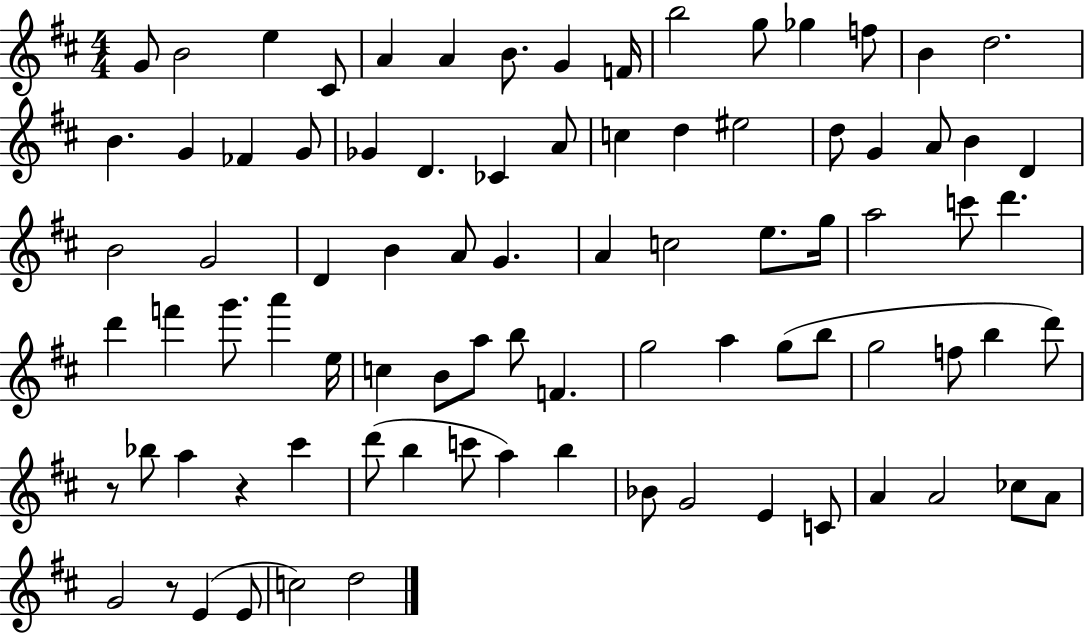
G4/e B4/h E5/q C#4/e A4/q A4/q B4/e. G4/q F4/s B5/h G5/e Gb5/q F5/e B4/q D5/h. B4/q. G4/q Fb4/q G4/e Gb4/q D4/q. Cb4/q A4/e C5/q D5/q E#5/h D5/e G4/q A4/e B4/q D4/q B4/h G4/h D4/q B4/q A4/e G4/q. A4/q C5/h E5/e. G5/s A5/h C6/e D6/q. D6/q F6/q G6/e. A6/q E5/s C5/q B4/e A5/e B5/e F4/q. G5/h A5/q G5/e B5/e G5/h F5/e B5/q D6/e R/e Bb5/e A5/q R/q C#6/q D6/e B5/q C6/e A5/q B5/q Bb4/e G4/h E4/q C4/e A4/q A4/h Cb5/e A4/e G4/h R/e E4/q E4/e C5/h D5/h